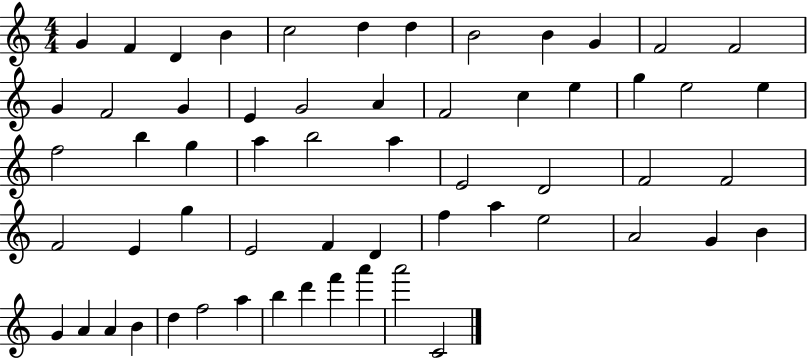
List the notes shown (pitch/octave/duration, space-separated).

G4/q F4/q D4/q B4/q C5/h D5/q D5/q B4/h B4/q G4/q F4/h F4/h G4/q F4/h G4/q E4/q G4/h A4/q F4/h C5/q E5/q G5/q E5/h E5/q F5/h B5/q G5/q A5/q B5/h A5/q E4/h D4/h F4/h F4/h F4/h E4/q G5/q E4/h F4/q D4/q F5/q A5/q E5/h A4/h G4/q B4/q G4/q A4/q A4/q B4/q D5/q F5/h A5/q B5/q D6/q F6/q A6/q A6/h C4/h